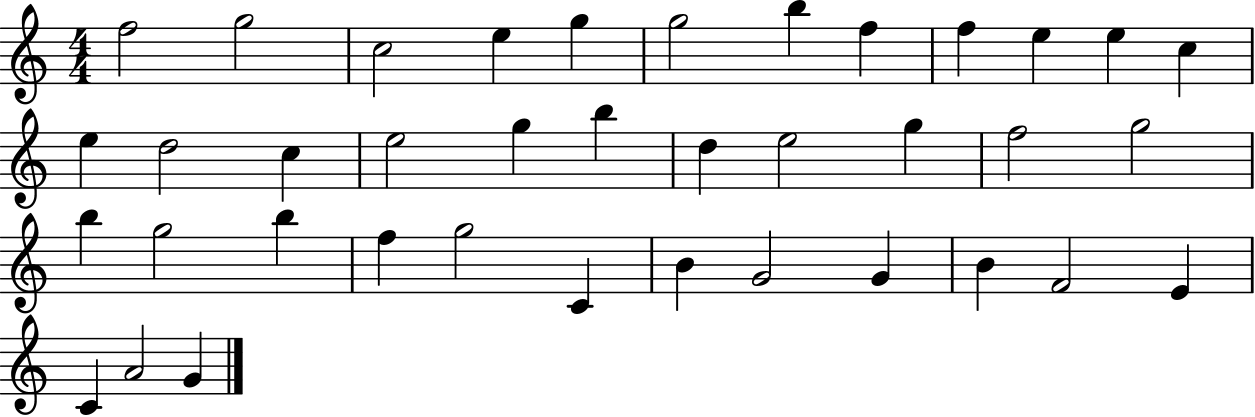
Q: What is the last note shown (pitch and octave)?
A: G4